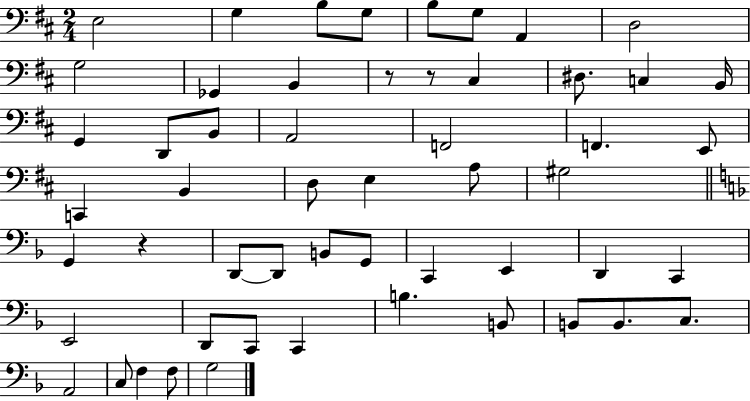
{
  \clef bass
  \numericTimeSignature
  \time 2/4
  \key d \major
  e2 | g4 b8 g8 | b8 g8 a,4 | d2 | \break g2 | ges,4 b,4 | r8 r8 cis4 | dis8. c4 b,16 | \break g,4 d,8 b,8 | a,2 | f,2 | f,4. e,8 | \break c,4 b,4 | d8 e4 a8 | gis2 | \bar "||" \break \key d \minor g,4 r4 | d,8~ d,8 b,8 g,8 | c,4 e,4 | d,4 c,4 | \break e,2 | d,8 c,8 c,4 | b4. b,8 | b,8 b,8. c8. | \break a,2 | c8 f4 f8 | g2 | \bar "|."
}